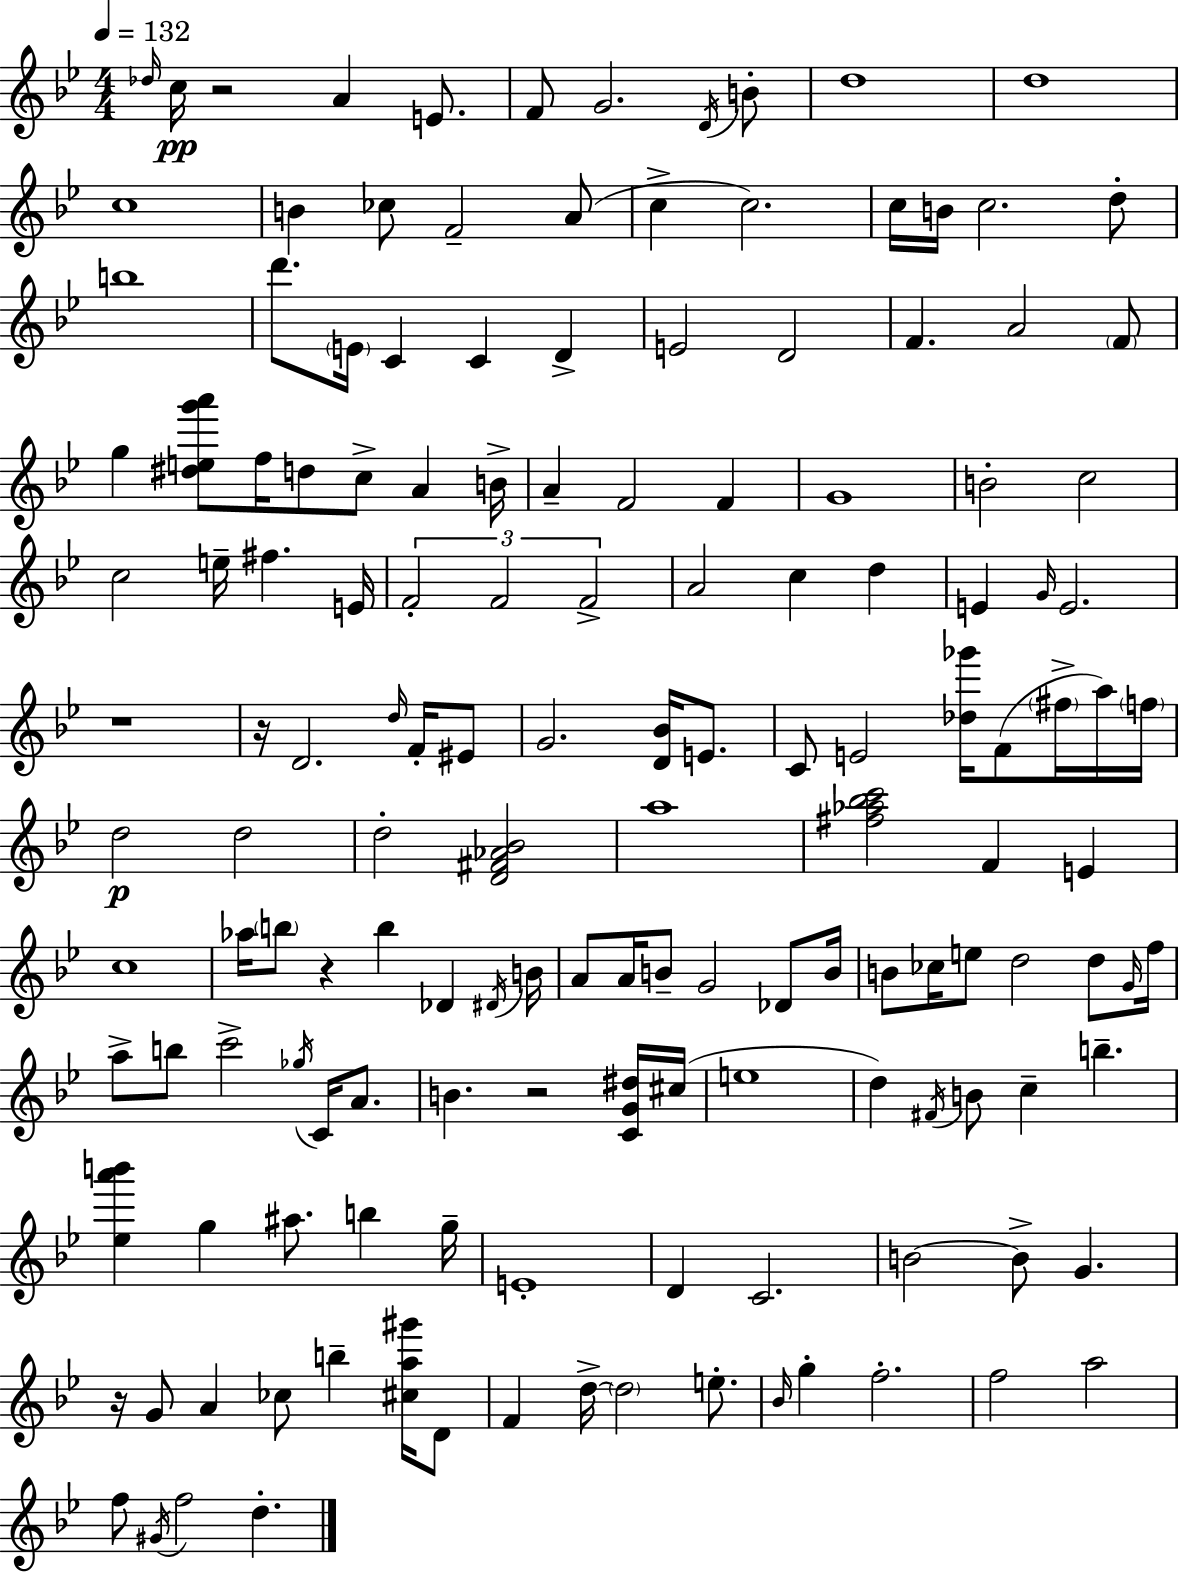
{
  \clef treble
  \numericTimeSignature
  \time 4/4
  \key bes \major
  \tempo 4 = 132
  \grace { des''16 }\pp c''16 r2 a'4 e'8. | f'8 g'2. \acciaccatura { d'16 } b'8-. | d''1 | d''1 | \break c''1 | b'4 ces''8 f'2-- a'8( | c''4-> c''2.) | c''16 b'16 c''2. d''8-. | \break b''1 | d'''8. \parenthesize e'16 c'4 c'4 d'4-> | e'2 d'2 | f'4. a'2 \parenthesize f'8 | \break g''4 <dis'' e'' g''' a'''>8 f''16 d''8 c''8-> a'4 b'16-> | a'4-- f'2 f'4 | g'1 | b'2-. c''2 | \break c''2 e''16-- fis''4. e'16 | \tuplet 3/2 { f'2-. f'2 f'2-> } | a'2 c''4 d''4 | e'4 \grace { g'16 } e'2. | \break r1 | r16 d'2. \grace { d''16 } f'16-. eis'8 | g'2. <d' bes'>16 e'8. | c'8 e'2 <des'' ges'''>16 f'8( \parenthesize fis''16-> a''16) \parenthesize f''16 | \break d''2\p d''2 | d''2-. <d' fis' aes' bes'>2 | a''1 | <fis'' aes'' bes'' c'''>2 f'4 e'4 | \break c''1 | aes''16 \parenthesize b''8 r4 b''4 des'4 \acciaccatura { dis'16 } b'16 | a'8 a'16 b'8-- g'2 des'8 b'16 | b'8 ces''16 e''8 d''2 d''8 \grace { g'16 } f''16 | \break a''8-> b''8 c'''2-> \acciaccatura { ges''16 } c'16 a'8. | b'4. r2 <c' g' dis''>16 cis''16( | e''1 | d''4) \acciaccatura { fis'16 } b'8 c''4-- b''4.-- | \break <ees'' a''' b'''>4 g''4 ais''8. b''4 g''16-- | e'1-. | d'4 c'2. | b'2~ b'8-> g'4. | \break r16 g'8 a'4 ces''8 b''4-- <cis'' a'' gis'''>16 d'8 | f'4 d''16->~ \parenthesize d''2 e''8.-. | \grace { bes'16 } g''4-. f''2.-. | f''2 a''2 | \break f''8 \acciaccatura { gis'16 } f''2 d''4.-. | \bar "|."
}